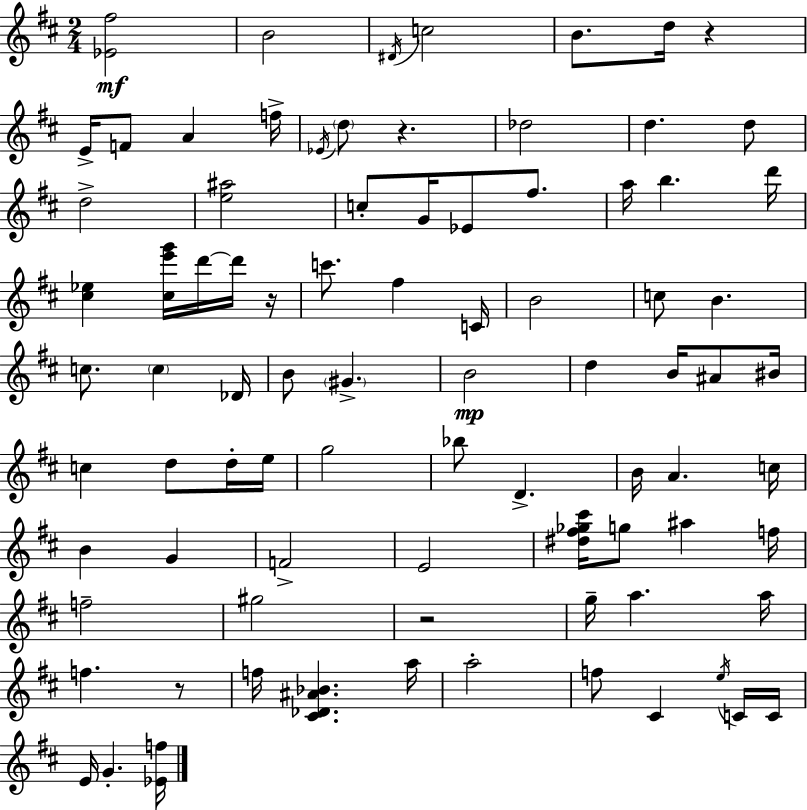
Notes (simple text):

[Eb4,F#5]/h B4/h {D#4/s} C5/h B4/e. D5/s R/q E4/s F4/e A4/q F5/s {Eb4/s} D5/e R/q. Db5/h D5/q. D5/e D5/h [E5,A#5]/h C5/e G4/s Eb4/e F#5/e. A5/s B5/q. D6/s [C#5,Eb5]/q [C#5,E6,G6]/s D6/s D6/s R/s C6/e. F#5/q C4/s B4/h C5/e B4/q. C5/e. C5/q Db4/s B4/e G#4/q. B4/h D5/q B4/s A#4/e B#4/s C5/q D5/e D5/s E5/s G5/h Bb5/e D4/q. B4/s A4/q. C5/s B4/q G4/q F4/h E4/h [D#5,F#5,Gb5,C#6]/s G5/e A#5/q F5/s F5/h G#5/h R/h G5/s A5/q. A5/s F5/q. R/e F5/s [C#4,Db4,A#4,Bb4]/q. A5/s A5/h F5/e C#4/q {E5/s} C4/s C4/s E4/s G4/q. [Eb4,F5]/s